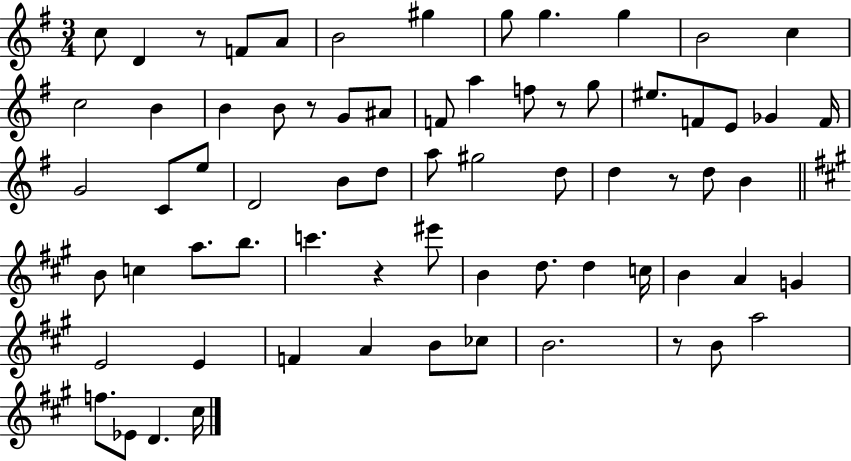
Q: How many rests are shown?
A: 6